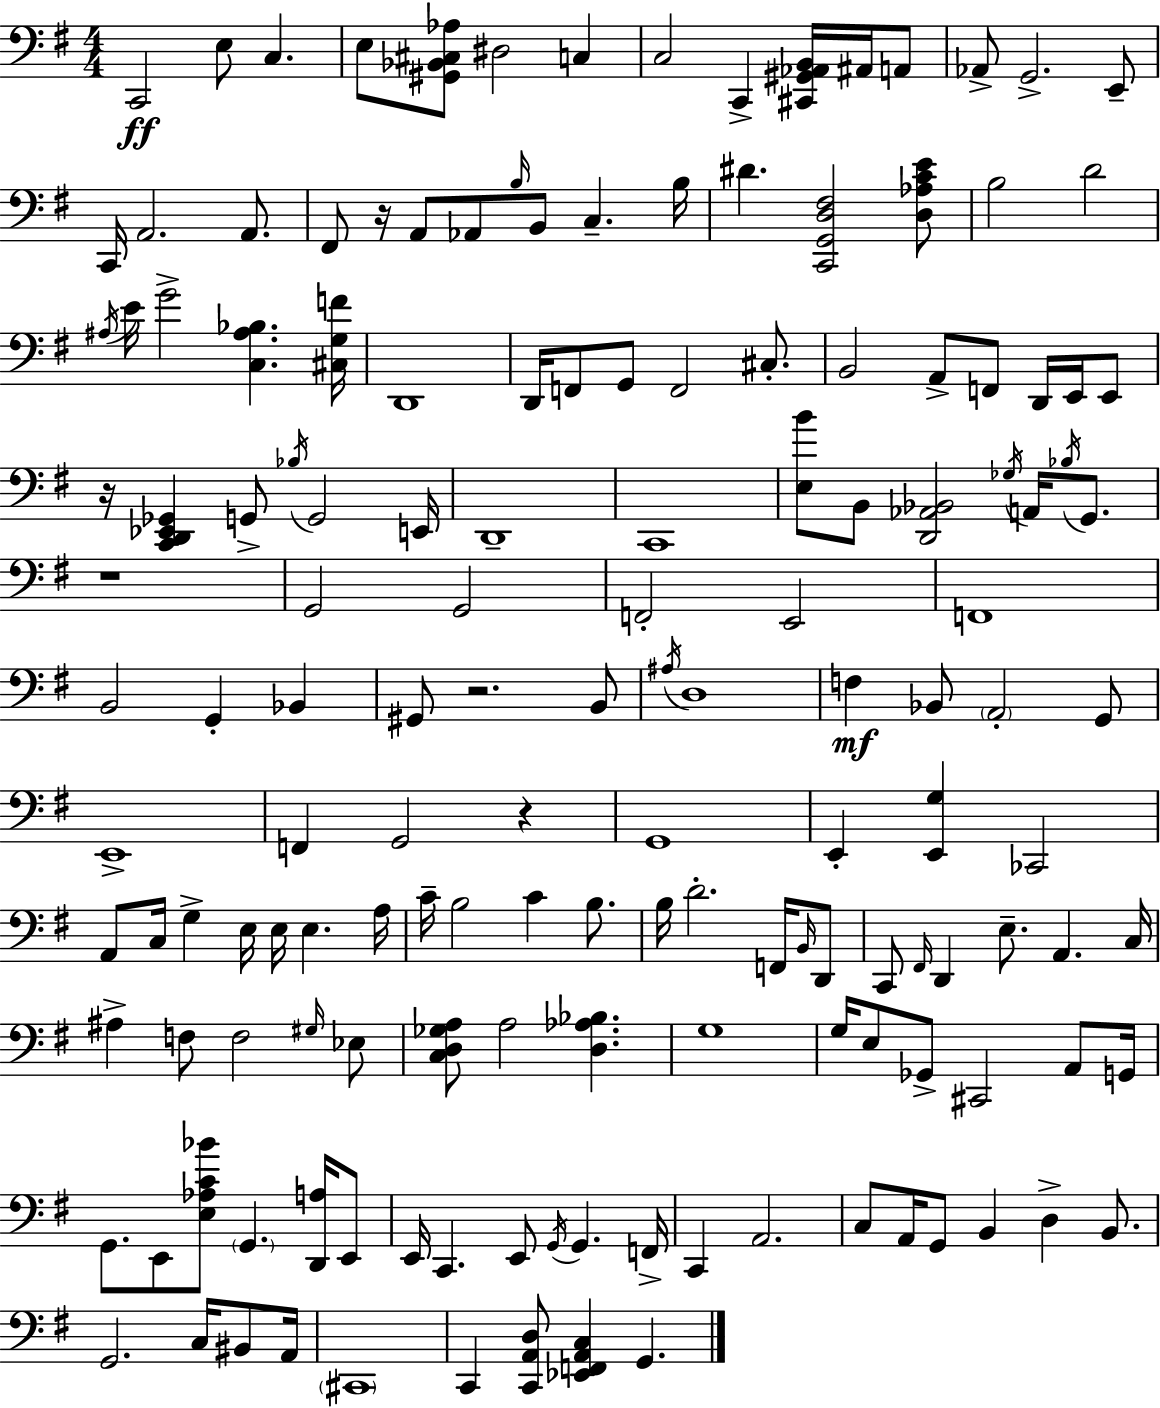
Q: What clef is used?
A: bass